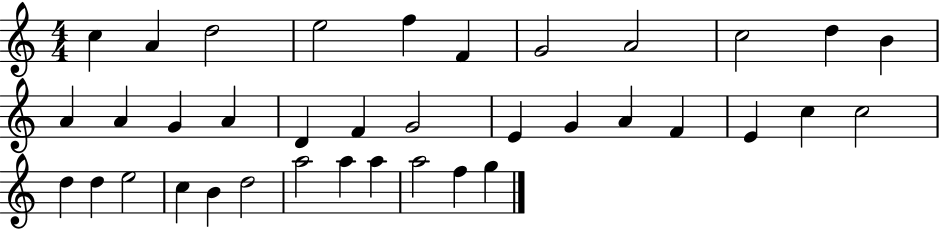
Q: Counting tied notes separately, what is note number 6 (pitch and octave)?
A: F4